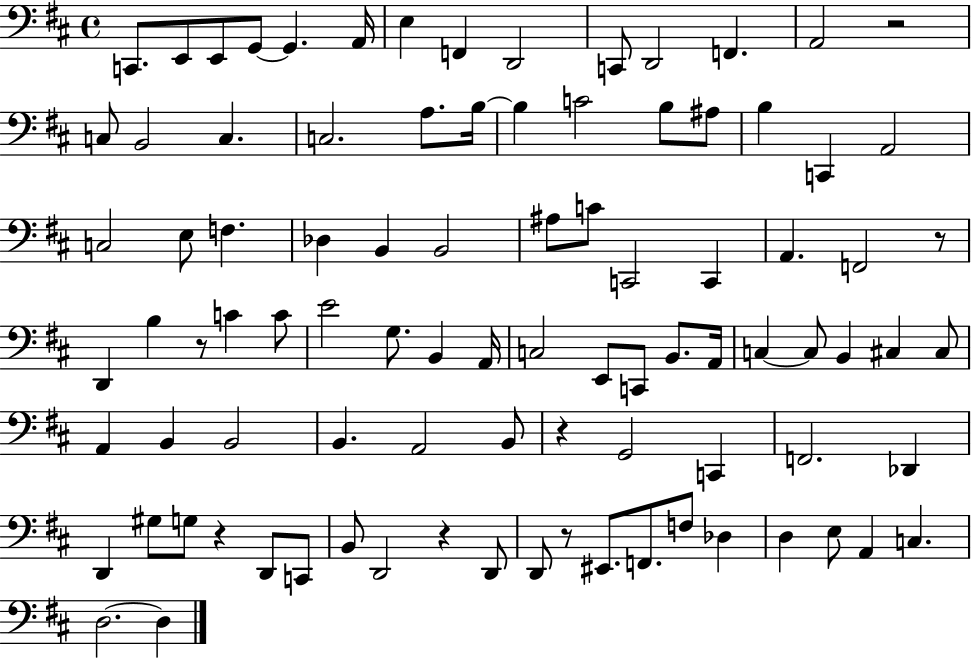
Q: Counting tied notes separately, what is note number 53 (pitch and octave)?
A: C3